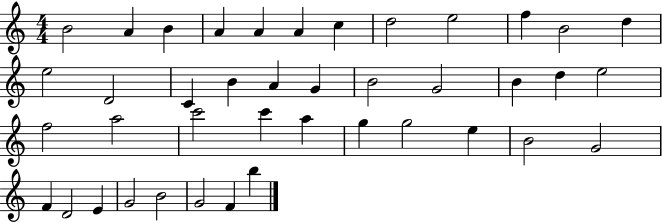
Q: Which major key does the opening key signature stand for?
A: C major